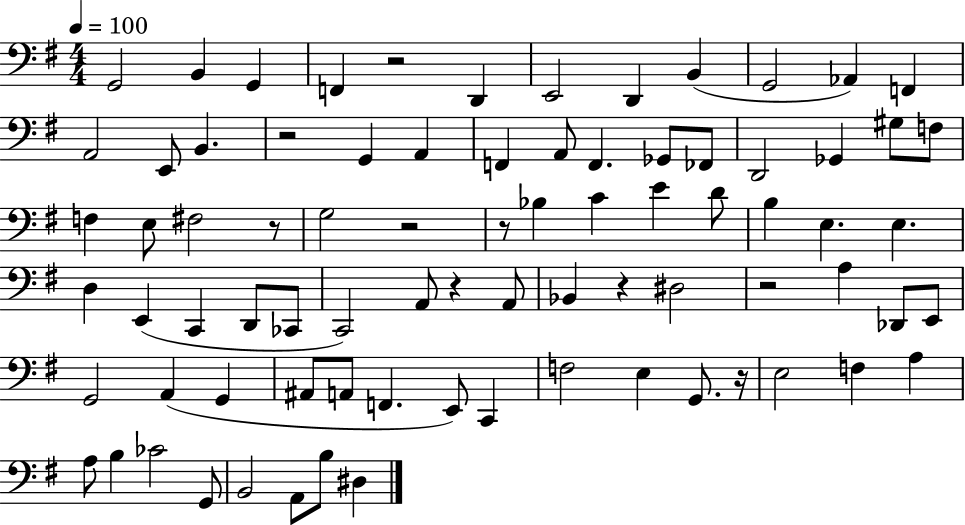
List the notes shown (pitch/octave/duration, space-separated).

G2/h B2/q G2/q F2/q R/h D2/q E2/h D2/q B2/q G2/h Ab2/q F2/q A2/h E2/e B2/q. R/h G2/q A2/q F2/q A2/e F2/q. Gb2/e Fb2/e D2/h Gb2/q G#3/e F3/e F3/q E3/e F#3/h R/e G3/h R/h R/e Bb3/q C4/q E4/q D4/e B3/q E3/q. E3/q. D3/q E2/q C2/q D2/e Cb2/e C2/h A2/e R/q A2/e Bb2/q R/q D#3/h R/h A3/q Db2/e E2/e G2/h A2/q G2/q A#2/e A2/e F2/q. E2/e C2/q F3/h E3/q G2/e. R/s E3/h F3/q A3/q A3/e B3/q Cb4/h G2/e B2/h A2/e B3/e D#3/q